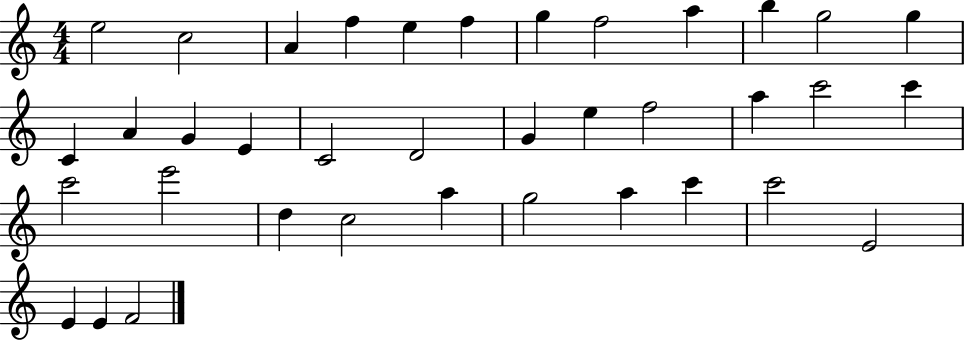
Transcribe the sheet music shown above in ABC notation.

X:1
T:
M:4/4
L:1/8
K:C
e4 c4 | A2 f2 e2 f2 | g2 f4 a2 | b2 g4 g2 |
C2 A2 G2 E2 | C4 D4 | G2 e2 f4 | a2 c'4 c'2 |
c'4 e'4 | d2 c4 a2 | g4 a2 c'2 | c'4 E4 |
E2 E2 F4 |]